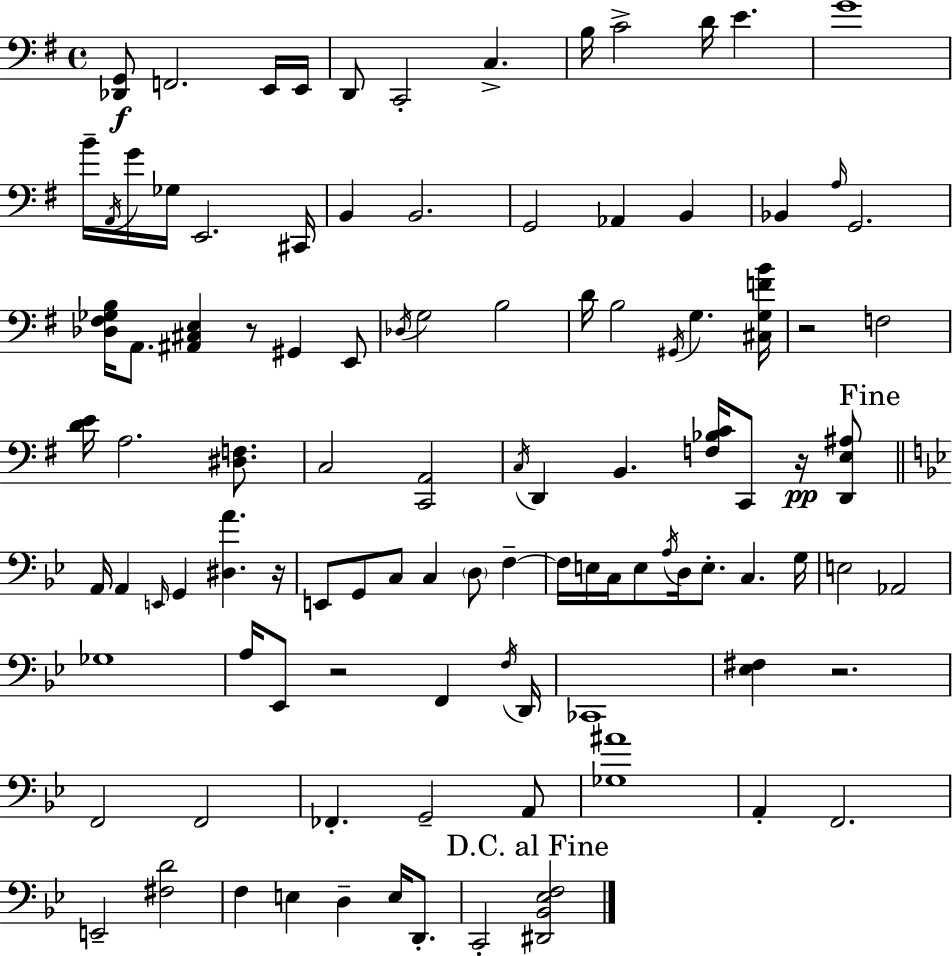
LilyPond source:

{
  \clef bass
  \time 4/4
  \defaultTimeSignature
  \key g \major
  <des, g,>8\f f,2. e,16 e,16 | d,8 c,2-. c4.-> | b16 c'2-> d'16 e'4. | g'1 | \break b'16-- \acciaccatura { a,16 } g'16 ges16 e,2. cis,16 | b,4 b,2. | g,2 aes,4 b,4 | bes,4 \grace { a16 } g,2. | \break <des fis ges b>16 a,8. <ais, cis e>4 r8 gis,4 e,8 | \acciaccatura { des16 } g2 b2 | d'16 b2 \acciaccatura { gis,16 } g4. <cis g f' b'>16 | r2 f2 | \break <d' e'>16 a2. <dis f>8. | c2 <c, a,>2 | \acciaccatura { c16 } d,4 b,4. <f bes c'>16 c,8 r16\pp <d, e ais>8 | \once \override Score.RehearsalMark.break-visibility = #begin-of-line-invisible \once \override Score.RehearsalMark.self-alignment-X = #RIGHT \mark "Fine" \bar "||" \break \key bes \major a,16 a,4 \grace { e,16 } g,4 <dis a'>4. r16 | e,8 g,8 c8 c4 \parenthesize d8 f4--~ | f16 e16 c16 e8 \acciaccatura { a16 } d16 e8.-. c4. g16 | e2 aes,2 | \break ges1 | a16 ees,8 r2 f,4 \acciaccatura { f16 } d,16 | ces,1 | <ees fis>4 r2. | \break f,2 f,2 | fes,4.-. g,2-- a,8 | <ges ais'>1 | a,4-. f,2. | \break e,2-- <fis d'>2 | f4 e4 d4-- e16 d,8.-. | c,2-. <dis, bes, ees f>2 | \once \override Score.RehearsalMark.break-visibility = #begin-of-line-invisible \once \override Score.RehearsalMark.self-alignment-X = #RIGHT \mark "D.C. al Fine" \bar "|."
}